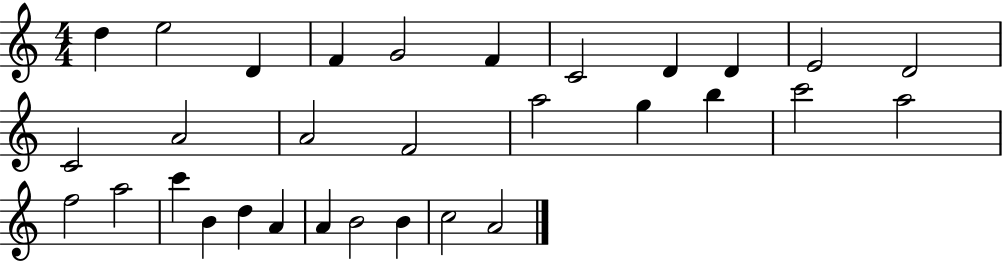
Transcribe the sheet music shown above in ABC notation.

X:1
T:
M:4/4
L:1/8
K:C
d2 e4 D2 | F2 G4 F2 | C4 D2 D2 | E4 D4 |
C4 A4 | A4 F4 | a4 g2 b2 | c'4 a4 |
f4 a4 | c'2 B2 d2 A2 | A2 B4 B2 | c4 A4 |]